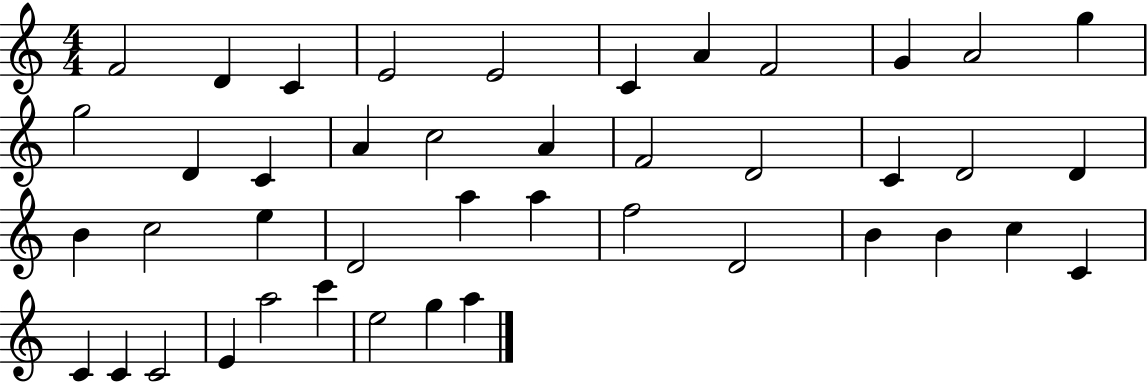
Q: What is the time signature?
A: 4/4